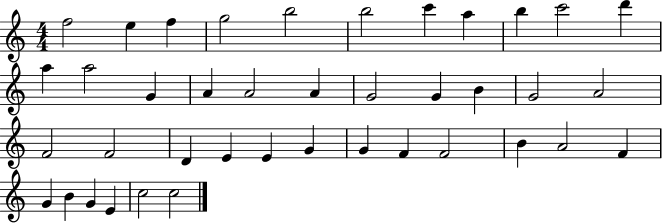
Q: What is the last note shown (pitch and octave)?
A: C5